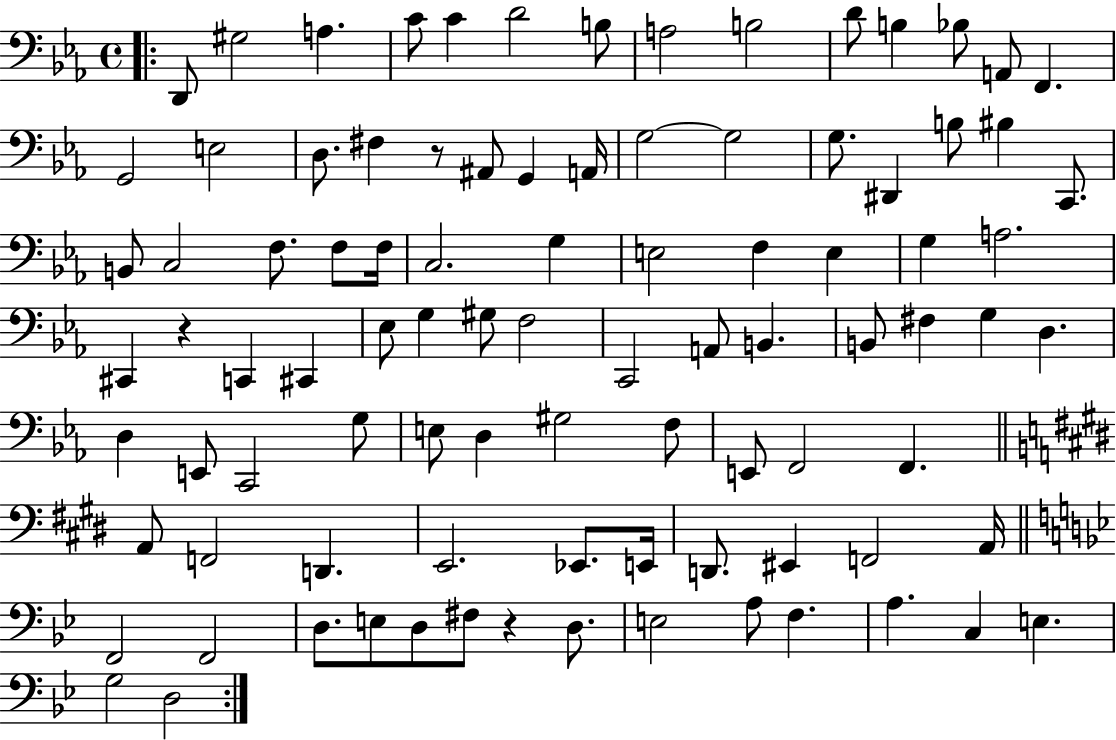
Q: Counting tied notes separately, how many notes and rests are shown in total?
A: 93